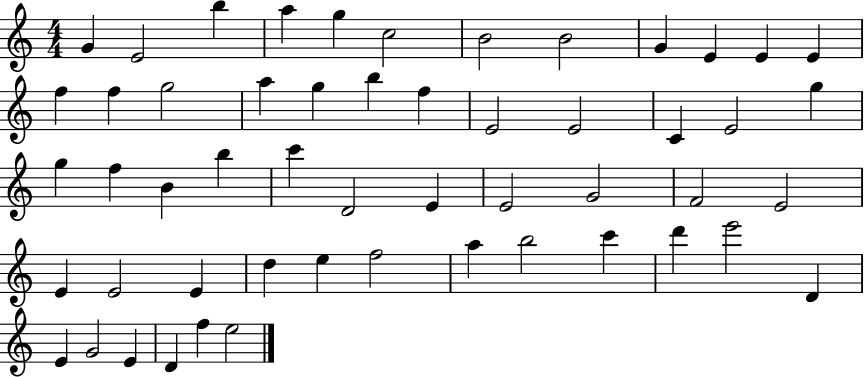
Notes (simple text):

G4/q E4/h B5/q A5/q G5/q C5/h B4/h B4/h G4/q E4/q E4/q E4/q F5/q F5/q G5/h A5/q G5/q B5/q F5/q E4/h E4/h C4/q E4/h G5/q G5/q F5/q B4/q B5/q C6/q D4/h E4/q E4/h G4/h F4/h E4/h E4/q E4/h E4/q D5/q E5/q F5/h A5/q B5/h C6/q D6/q E6/h D4/q E4/q G4/h E4/q D4/q F5/q E5/h